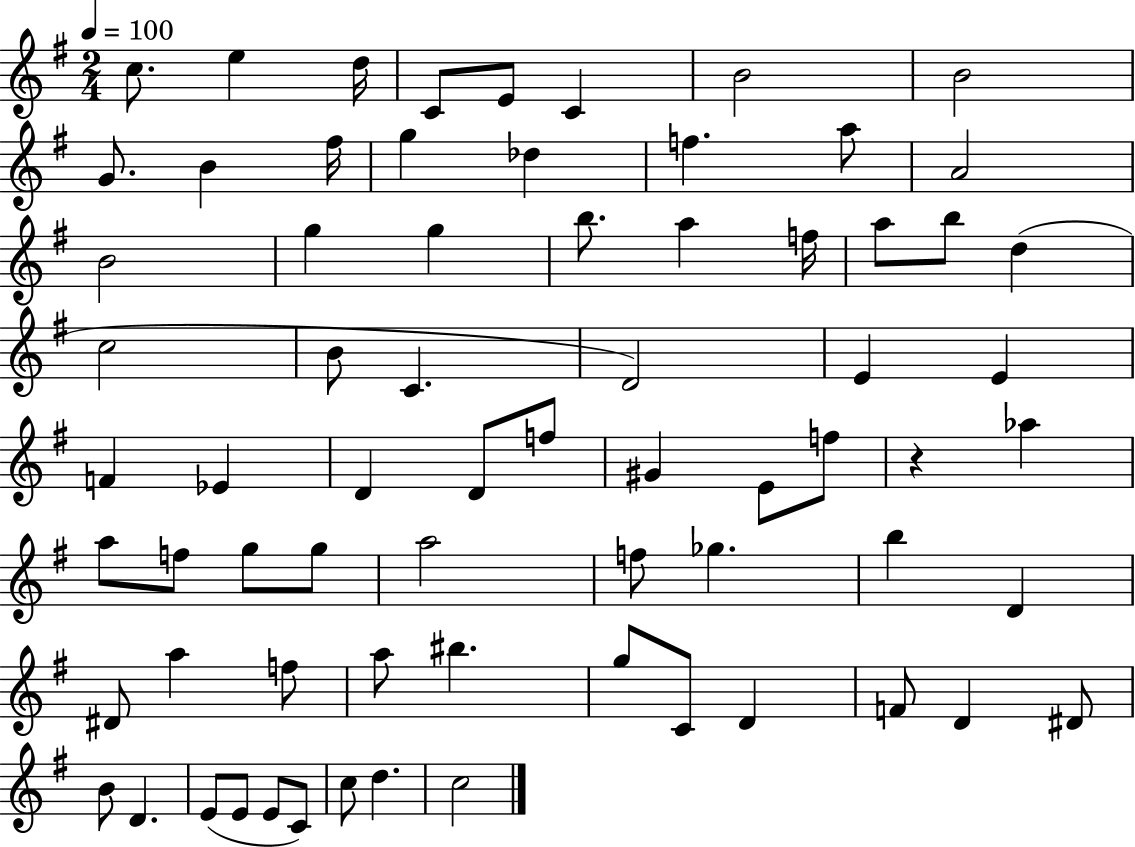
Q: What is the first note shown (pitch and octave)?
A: C5